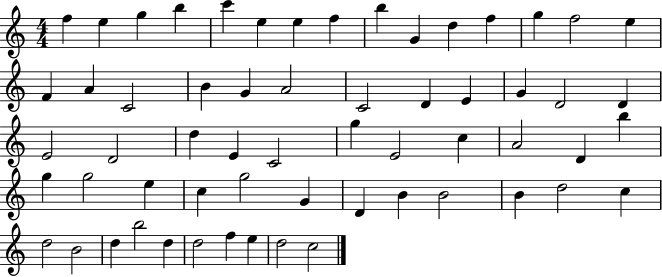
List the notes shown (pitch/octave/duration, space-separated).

F5/q E5/q G5/q B5/q C6/q E5/q E5/q F5/q B5/q G4/q D5/q F5/q G5/q F5/h E5/q F4/q A4/q C4/h B4/q G4/q A4/h C4/h D4/q E4/q G4/q D4/h D4/q E4/h D4/h D5/q E4/q C4/h G5/q E4/h C5/q A4/h D4/q B5/q G5/q G5/h E5/q C5/q G5/h G4/q D4/q B4/q B4/h B4/q D5/h C5/q D5/h B4/h D5/q B5/h D5/q D5/h F5/q E5/q D5/h C5/h